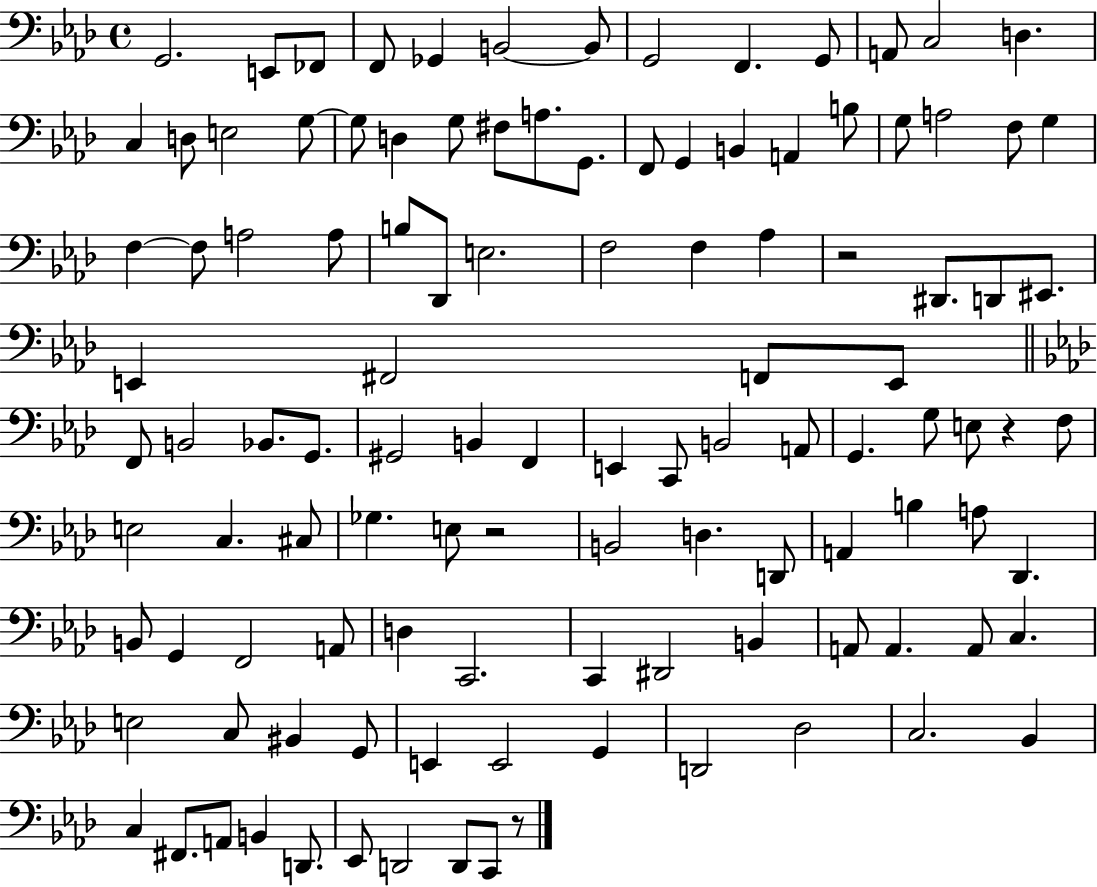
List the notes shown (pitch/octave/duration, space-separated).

G2/h. E2/e Fb2/e F2/e Gb2/q B2/h B2/e G2/h F2/q. G2/e A2/e C3/h D3/q. C3/q D3/e E3/h G3/e G3/e D3/q G3/e F#3/e A3/e. G2/e. F2/e G2/q B2/q A2/q B3/e G3/e A3/h F3/e G3/q F3/q F3/e A3/h A3/e B3/e Db2/e E3/h. F3/h F3/q Ab3/q R/h D#2/e. D2/e E#2/e. E2/q F#2/h F2/e E2/e F2/e B2/h Bb2/e. G2/e. G#2/h B2/q F2/q E2/q C2/e B2/h A2/e G2/q. G3/e E3/e R/q F3/e E3/h C3/q. C#3/e Gb3/q. E3/e R/h B2/h D3/q. D2/e A2/q B3/q A3/e Db2/q. B2/e G2/q F2/h A2/e D3/q C2/h. C2/q D#2/h B2/q A2/e A2/q. A2/e C3/q. E3/h C3/e B#2/q G2/e E2/q E2/h G2/q D2/h Db3/h C3/h. Bb2/q C3/q F#2/e. A2/e B2/q D2/e. Eb2/e D2/h D2/e C2/e R/e